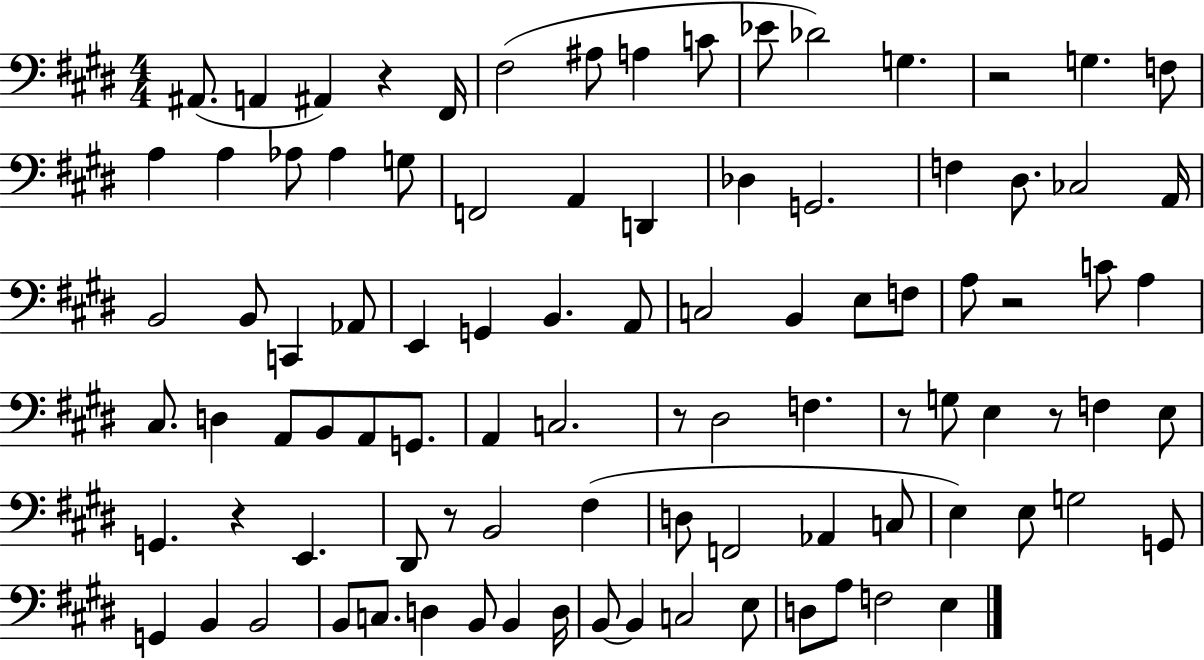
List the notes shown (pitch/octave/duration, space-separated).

A#2/e. A2/q A#2/q R/q F#2/s F#3/h A#3/e A3/q C4/e Eb4/e Db4/h G3/q. R/h G3/q. F3/e A3/q A3/q Ab3/e Ab3/q G3/e F2/h A2/q D2/q Db3/q G2/h. F3/q D#3/e. Cb3/h A2/s B2/h B2/e C2/q Ab2/e E2/q G2/q B2/q. A2/e C3/h B2/q E3/e F3/e A3/e R/h C4/e A3/q C#3/e. D3/q A2/e B2/e A2/e G2/e. A2/q C3/h. R/e D#3/h F3/q. R/e G3/e E3/q R/e F3/q E3/e G2/q. R/q E2/q. D#2/e R/e B2/h F#3/q D3/e F2/h Ab2/q C3/e E3/q E3/e G3/h G2/e G2/q B2/q B2/h B2/e C3/e. D3/q B2/e B2/q D3/s B2/e B2/q C3/h E3/e D3/e A3/e F3/h E3/q